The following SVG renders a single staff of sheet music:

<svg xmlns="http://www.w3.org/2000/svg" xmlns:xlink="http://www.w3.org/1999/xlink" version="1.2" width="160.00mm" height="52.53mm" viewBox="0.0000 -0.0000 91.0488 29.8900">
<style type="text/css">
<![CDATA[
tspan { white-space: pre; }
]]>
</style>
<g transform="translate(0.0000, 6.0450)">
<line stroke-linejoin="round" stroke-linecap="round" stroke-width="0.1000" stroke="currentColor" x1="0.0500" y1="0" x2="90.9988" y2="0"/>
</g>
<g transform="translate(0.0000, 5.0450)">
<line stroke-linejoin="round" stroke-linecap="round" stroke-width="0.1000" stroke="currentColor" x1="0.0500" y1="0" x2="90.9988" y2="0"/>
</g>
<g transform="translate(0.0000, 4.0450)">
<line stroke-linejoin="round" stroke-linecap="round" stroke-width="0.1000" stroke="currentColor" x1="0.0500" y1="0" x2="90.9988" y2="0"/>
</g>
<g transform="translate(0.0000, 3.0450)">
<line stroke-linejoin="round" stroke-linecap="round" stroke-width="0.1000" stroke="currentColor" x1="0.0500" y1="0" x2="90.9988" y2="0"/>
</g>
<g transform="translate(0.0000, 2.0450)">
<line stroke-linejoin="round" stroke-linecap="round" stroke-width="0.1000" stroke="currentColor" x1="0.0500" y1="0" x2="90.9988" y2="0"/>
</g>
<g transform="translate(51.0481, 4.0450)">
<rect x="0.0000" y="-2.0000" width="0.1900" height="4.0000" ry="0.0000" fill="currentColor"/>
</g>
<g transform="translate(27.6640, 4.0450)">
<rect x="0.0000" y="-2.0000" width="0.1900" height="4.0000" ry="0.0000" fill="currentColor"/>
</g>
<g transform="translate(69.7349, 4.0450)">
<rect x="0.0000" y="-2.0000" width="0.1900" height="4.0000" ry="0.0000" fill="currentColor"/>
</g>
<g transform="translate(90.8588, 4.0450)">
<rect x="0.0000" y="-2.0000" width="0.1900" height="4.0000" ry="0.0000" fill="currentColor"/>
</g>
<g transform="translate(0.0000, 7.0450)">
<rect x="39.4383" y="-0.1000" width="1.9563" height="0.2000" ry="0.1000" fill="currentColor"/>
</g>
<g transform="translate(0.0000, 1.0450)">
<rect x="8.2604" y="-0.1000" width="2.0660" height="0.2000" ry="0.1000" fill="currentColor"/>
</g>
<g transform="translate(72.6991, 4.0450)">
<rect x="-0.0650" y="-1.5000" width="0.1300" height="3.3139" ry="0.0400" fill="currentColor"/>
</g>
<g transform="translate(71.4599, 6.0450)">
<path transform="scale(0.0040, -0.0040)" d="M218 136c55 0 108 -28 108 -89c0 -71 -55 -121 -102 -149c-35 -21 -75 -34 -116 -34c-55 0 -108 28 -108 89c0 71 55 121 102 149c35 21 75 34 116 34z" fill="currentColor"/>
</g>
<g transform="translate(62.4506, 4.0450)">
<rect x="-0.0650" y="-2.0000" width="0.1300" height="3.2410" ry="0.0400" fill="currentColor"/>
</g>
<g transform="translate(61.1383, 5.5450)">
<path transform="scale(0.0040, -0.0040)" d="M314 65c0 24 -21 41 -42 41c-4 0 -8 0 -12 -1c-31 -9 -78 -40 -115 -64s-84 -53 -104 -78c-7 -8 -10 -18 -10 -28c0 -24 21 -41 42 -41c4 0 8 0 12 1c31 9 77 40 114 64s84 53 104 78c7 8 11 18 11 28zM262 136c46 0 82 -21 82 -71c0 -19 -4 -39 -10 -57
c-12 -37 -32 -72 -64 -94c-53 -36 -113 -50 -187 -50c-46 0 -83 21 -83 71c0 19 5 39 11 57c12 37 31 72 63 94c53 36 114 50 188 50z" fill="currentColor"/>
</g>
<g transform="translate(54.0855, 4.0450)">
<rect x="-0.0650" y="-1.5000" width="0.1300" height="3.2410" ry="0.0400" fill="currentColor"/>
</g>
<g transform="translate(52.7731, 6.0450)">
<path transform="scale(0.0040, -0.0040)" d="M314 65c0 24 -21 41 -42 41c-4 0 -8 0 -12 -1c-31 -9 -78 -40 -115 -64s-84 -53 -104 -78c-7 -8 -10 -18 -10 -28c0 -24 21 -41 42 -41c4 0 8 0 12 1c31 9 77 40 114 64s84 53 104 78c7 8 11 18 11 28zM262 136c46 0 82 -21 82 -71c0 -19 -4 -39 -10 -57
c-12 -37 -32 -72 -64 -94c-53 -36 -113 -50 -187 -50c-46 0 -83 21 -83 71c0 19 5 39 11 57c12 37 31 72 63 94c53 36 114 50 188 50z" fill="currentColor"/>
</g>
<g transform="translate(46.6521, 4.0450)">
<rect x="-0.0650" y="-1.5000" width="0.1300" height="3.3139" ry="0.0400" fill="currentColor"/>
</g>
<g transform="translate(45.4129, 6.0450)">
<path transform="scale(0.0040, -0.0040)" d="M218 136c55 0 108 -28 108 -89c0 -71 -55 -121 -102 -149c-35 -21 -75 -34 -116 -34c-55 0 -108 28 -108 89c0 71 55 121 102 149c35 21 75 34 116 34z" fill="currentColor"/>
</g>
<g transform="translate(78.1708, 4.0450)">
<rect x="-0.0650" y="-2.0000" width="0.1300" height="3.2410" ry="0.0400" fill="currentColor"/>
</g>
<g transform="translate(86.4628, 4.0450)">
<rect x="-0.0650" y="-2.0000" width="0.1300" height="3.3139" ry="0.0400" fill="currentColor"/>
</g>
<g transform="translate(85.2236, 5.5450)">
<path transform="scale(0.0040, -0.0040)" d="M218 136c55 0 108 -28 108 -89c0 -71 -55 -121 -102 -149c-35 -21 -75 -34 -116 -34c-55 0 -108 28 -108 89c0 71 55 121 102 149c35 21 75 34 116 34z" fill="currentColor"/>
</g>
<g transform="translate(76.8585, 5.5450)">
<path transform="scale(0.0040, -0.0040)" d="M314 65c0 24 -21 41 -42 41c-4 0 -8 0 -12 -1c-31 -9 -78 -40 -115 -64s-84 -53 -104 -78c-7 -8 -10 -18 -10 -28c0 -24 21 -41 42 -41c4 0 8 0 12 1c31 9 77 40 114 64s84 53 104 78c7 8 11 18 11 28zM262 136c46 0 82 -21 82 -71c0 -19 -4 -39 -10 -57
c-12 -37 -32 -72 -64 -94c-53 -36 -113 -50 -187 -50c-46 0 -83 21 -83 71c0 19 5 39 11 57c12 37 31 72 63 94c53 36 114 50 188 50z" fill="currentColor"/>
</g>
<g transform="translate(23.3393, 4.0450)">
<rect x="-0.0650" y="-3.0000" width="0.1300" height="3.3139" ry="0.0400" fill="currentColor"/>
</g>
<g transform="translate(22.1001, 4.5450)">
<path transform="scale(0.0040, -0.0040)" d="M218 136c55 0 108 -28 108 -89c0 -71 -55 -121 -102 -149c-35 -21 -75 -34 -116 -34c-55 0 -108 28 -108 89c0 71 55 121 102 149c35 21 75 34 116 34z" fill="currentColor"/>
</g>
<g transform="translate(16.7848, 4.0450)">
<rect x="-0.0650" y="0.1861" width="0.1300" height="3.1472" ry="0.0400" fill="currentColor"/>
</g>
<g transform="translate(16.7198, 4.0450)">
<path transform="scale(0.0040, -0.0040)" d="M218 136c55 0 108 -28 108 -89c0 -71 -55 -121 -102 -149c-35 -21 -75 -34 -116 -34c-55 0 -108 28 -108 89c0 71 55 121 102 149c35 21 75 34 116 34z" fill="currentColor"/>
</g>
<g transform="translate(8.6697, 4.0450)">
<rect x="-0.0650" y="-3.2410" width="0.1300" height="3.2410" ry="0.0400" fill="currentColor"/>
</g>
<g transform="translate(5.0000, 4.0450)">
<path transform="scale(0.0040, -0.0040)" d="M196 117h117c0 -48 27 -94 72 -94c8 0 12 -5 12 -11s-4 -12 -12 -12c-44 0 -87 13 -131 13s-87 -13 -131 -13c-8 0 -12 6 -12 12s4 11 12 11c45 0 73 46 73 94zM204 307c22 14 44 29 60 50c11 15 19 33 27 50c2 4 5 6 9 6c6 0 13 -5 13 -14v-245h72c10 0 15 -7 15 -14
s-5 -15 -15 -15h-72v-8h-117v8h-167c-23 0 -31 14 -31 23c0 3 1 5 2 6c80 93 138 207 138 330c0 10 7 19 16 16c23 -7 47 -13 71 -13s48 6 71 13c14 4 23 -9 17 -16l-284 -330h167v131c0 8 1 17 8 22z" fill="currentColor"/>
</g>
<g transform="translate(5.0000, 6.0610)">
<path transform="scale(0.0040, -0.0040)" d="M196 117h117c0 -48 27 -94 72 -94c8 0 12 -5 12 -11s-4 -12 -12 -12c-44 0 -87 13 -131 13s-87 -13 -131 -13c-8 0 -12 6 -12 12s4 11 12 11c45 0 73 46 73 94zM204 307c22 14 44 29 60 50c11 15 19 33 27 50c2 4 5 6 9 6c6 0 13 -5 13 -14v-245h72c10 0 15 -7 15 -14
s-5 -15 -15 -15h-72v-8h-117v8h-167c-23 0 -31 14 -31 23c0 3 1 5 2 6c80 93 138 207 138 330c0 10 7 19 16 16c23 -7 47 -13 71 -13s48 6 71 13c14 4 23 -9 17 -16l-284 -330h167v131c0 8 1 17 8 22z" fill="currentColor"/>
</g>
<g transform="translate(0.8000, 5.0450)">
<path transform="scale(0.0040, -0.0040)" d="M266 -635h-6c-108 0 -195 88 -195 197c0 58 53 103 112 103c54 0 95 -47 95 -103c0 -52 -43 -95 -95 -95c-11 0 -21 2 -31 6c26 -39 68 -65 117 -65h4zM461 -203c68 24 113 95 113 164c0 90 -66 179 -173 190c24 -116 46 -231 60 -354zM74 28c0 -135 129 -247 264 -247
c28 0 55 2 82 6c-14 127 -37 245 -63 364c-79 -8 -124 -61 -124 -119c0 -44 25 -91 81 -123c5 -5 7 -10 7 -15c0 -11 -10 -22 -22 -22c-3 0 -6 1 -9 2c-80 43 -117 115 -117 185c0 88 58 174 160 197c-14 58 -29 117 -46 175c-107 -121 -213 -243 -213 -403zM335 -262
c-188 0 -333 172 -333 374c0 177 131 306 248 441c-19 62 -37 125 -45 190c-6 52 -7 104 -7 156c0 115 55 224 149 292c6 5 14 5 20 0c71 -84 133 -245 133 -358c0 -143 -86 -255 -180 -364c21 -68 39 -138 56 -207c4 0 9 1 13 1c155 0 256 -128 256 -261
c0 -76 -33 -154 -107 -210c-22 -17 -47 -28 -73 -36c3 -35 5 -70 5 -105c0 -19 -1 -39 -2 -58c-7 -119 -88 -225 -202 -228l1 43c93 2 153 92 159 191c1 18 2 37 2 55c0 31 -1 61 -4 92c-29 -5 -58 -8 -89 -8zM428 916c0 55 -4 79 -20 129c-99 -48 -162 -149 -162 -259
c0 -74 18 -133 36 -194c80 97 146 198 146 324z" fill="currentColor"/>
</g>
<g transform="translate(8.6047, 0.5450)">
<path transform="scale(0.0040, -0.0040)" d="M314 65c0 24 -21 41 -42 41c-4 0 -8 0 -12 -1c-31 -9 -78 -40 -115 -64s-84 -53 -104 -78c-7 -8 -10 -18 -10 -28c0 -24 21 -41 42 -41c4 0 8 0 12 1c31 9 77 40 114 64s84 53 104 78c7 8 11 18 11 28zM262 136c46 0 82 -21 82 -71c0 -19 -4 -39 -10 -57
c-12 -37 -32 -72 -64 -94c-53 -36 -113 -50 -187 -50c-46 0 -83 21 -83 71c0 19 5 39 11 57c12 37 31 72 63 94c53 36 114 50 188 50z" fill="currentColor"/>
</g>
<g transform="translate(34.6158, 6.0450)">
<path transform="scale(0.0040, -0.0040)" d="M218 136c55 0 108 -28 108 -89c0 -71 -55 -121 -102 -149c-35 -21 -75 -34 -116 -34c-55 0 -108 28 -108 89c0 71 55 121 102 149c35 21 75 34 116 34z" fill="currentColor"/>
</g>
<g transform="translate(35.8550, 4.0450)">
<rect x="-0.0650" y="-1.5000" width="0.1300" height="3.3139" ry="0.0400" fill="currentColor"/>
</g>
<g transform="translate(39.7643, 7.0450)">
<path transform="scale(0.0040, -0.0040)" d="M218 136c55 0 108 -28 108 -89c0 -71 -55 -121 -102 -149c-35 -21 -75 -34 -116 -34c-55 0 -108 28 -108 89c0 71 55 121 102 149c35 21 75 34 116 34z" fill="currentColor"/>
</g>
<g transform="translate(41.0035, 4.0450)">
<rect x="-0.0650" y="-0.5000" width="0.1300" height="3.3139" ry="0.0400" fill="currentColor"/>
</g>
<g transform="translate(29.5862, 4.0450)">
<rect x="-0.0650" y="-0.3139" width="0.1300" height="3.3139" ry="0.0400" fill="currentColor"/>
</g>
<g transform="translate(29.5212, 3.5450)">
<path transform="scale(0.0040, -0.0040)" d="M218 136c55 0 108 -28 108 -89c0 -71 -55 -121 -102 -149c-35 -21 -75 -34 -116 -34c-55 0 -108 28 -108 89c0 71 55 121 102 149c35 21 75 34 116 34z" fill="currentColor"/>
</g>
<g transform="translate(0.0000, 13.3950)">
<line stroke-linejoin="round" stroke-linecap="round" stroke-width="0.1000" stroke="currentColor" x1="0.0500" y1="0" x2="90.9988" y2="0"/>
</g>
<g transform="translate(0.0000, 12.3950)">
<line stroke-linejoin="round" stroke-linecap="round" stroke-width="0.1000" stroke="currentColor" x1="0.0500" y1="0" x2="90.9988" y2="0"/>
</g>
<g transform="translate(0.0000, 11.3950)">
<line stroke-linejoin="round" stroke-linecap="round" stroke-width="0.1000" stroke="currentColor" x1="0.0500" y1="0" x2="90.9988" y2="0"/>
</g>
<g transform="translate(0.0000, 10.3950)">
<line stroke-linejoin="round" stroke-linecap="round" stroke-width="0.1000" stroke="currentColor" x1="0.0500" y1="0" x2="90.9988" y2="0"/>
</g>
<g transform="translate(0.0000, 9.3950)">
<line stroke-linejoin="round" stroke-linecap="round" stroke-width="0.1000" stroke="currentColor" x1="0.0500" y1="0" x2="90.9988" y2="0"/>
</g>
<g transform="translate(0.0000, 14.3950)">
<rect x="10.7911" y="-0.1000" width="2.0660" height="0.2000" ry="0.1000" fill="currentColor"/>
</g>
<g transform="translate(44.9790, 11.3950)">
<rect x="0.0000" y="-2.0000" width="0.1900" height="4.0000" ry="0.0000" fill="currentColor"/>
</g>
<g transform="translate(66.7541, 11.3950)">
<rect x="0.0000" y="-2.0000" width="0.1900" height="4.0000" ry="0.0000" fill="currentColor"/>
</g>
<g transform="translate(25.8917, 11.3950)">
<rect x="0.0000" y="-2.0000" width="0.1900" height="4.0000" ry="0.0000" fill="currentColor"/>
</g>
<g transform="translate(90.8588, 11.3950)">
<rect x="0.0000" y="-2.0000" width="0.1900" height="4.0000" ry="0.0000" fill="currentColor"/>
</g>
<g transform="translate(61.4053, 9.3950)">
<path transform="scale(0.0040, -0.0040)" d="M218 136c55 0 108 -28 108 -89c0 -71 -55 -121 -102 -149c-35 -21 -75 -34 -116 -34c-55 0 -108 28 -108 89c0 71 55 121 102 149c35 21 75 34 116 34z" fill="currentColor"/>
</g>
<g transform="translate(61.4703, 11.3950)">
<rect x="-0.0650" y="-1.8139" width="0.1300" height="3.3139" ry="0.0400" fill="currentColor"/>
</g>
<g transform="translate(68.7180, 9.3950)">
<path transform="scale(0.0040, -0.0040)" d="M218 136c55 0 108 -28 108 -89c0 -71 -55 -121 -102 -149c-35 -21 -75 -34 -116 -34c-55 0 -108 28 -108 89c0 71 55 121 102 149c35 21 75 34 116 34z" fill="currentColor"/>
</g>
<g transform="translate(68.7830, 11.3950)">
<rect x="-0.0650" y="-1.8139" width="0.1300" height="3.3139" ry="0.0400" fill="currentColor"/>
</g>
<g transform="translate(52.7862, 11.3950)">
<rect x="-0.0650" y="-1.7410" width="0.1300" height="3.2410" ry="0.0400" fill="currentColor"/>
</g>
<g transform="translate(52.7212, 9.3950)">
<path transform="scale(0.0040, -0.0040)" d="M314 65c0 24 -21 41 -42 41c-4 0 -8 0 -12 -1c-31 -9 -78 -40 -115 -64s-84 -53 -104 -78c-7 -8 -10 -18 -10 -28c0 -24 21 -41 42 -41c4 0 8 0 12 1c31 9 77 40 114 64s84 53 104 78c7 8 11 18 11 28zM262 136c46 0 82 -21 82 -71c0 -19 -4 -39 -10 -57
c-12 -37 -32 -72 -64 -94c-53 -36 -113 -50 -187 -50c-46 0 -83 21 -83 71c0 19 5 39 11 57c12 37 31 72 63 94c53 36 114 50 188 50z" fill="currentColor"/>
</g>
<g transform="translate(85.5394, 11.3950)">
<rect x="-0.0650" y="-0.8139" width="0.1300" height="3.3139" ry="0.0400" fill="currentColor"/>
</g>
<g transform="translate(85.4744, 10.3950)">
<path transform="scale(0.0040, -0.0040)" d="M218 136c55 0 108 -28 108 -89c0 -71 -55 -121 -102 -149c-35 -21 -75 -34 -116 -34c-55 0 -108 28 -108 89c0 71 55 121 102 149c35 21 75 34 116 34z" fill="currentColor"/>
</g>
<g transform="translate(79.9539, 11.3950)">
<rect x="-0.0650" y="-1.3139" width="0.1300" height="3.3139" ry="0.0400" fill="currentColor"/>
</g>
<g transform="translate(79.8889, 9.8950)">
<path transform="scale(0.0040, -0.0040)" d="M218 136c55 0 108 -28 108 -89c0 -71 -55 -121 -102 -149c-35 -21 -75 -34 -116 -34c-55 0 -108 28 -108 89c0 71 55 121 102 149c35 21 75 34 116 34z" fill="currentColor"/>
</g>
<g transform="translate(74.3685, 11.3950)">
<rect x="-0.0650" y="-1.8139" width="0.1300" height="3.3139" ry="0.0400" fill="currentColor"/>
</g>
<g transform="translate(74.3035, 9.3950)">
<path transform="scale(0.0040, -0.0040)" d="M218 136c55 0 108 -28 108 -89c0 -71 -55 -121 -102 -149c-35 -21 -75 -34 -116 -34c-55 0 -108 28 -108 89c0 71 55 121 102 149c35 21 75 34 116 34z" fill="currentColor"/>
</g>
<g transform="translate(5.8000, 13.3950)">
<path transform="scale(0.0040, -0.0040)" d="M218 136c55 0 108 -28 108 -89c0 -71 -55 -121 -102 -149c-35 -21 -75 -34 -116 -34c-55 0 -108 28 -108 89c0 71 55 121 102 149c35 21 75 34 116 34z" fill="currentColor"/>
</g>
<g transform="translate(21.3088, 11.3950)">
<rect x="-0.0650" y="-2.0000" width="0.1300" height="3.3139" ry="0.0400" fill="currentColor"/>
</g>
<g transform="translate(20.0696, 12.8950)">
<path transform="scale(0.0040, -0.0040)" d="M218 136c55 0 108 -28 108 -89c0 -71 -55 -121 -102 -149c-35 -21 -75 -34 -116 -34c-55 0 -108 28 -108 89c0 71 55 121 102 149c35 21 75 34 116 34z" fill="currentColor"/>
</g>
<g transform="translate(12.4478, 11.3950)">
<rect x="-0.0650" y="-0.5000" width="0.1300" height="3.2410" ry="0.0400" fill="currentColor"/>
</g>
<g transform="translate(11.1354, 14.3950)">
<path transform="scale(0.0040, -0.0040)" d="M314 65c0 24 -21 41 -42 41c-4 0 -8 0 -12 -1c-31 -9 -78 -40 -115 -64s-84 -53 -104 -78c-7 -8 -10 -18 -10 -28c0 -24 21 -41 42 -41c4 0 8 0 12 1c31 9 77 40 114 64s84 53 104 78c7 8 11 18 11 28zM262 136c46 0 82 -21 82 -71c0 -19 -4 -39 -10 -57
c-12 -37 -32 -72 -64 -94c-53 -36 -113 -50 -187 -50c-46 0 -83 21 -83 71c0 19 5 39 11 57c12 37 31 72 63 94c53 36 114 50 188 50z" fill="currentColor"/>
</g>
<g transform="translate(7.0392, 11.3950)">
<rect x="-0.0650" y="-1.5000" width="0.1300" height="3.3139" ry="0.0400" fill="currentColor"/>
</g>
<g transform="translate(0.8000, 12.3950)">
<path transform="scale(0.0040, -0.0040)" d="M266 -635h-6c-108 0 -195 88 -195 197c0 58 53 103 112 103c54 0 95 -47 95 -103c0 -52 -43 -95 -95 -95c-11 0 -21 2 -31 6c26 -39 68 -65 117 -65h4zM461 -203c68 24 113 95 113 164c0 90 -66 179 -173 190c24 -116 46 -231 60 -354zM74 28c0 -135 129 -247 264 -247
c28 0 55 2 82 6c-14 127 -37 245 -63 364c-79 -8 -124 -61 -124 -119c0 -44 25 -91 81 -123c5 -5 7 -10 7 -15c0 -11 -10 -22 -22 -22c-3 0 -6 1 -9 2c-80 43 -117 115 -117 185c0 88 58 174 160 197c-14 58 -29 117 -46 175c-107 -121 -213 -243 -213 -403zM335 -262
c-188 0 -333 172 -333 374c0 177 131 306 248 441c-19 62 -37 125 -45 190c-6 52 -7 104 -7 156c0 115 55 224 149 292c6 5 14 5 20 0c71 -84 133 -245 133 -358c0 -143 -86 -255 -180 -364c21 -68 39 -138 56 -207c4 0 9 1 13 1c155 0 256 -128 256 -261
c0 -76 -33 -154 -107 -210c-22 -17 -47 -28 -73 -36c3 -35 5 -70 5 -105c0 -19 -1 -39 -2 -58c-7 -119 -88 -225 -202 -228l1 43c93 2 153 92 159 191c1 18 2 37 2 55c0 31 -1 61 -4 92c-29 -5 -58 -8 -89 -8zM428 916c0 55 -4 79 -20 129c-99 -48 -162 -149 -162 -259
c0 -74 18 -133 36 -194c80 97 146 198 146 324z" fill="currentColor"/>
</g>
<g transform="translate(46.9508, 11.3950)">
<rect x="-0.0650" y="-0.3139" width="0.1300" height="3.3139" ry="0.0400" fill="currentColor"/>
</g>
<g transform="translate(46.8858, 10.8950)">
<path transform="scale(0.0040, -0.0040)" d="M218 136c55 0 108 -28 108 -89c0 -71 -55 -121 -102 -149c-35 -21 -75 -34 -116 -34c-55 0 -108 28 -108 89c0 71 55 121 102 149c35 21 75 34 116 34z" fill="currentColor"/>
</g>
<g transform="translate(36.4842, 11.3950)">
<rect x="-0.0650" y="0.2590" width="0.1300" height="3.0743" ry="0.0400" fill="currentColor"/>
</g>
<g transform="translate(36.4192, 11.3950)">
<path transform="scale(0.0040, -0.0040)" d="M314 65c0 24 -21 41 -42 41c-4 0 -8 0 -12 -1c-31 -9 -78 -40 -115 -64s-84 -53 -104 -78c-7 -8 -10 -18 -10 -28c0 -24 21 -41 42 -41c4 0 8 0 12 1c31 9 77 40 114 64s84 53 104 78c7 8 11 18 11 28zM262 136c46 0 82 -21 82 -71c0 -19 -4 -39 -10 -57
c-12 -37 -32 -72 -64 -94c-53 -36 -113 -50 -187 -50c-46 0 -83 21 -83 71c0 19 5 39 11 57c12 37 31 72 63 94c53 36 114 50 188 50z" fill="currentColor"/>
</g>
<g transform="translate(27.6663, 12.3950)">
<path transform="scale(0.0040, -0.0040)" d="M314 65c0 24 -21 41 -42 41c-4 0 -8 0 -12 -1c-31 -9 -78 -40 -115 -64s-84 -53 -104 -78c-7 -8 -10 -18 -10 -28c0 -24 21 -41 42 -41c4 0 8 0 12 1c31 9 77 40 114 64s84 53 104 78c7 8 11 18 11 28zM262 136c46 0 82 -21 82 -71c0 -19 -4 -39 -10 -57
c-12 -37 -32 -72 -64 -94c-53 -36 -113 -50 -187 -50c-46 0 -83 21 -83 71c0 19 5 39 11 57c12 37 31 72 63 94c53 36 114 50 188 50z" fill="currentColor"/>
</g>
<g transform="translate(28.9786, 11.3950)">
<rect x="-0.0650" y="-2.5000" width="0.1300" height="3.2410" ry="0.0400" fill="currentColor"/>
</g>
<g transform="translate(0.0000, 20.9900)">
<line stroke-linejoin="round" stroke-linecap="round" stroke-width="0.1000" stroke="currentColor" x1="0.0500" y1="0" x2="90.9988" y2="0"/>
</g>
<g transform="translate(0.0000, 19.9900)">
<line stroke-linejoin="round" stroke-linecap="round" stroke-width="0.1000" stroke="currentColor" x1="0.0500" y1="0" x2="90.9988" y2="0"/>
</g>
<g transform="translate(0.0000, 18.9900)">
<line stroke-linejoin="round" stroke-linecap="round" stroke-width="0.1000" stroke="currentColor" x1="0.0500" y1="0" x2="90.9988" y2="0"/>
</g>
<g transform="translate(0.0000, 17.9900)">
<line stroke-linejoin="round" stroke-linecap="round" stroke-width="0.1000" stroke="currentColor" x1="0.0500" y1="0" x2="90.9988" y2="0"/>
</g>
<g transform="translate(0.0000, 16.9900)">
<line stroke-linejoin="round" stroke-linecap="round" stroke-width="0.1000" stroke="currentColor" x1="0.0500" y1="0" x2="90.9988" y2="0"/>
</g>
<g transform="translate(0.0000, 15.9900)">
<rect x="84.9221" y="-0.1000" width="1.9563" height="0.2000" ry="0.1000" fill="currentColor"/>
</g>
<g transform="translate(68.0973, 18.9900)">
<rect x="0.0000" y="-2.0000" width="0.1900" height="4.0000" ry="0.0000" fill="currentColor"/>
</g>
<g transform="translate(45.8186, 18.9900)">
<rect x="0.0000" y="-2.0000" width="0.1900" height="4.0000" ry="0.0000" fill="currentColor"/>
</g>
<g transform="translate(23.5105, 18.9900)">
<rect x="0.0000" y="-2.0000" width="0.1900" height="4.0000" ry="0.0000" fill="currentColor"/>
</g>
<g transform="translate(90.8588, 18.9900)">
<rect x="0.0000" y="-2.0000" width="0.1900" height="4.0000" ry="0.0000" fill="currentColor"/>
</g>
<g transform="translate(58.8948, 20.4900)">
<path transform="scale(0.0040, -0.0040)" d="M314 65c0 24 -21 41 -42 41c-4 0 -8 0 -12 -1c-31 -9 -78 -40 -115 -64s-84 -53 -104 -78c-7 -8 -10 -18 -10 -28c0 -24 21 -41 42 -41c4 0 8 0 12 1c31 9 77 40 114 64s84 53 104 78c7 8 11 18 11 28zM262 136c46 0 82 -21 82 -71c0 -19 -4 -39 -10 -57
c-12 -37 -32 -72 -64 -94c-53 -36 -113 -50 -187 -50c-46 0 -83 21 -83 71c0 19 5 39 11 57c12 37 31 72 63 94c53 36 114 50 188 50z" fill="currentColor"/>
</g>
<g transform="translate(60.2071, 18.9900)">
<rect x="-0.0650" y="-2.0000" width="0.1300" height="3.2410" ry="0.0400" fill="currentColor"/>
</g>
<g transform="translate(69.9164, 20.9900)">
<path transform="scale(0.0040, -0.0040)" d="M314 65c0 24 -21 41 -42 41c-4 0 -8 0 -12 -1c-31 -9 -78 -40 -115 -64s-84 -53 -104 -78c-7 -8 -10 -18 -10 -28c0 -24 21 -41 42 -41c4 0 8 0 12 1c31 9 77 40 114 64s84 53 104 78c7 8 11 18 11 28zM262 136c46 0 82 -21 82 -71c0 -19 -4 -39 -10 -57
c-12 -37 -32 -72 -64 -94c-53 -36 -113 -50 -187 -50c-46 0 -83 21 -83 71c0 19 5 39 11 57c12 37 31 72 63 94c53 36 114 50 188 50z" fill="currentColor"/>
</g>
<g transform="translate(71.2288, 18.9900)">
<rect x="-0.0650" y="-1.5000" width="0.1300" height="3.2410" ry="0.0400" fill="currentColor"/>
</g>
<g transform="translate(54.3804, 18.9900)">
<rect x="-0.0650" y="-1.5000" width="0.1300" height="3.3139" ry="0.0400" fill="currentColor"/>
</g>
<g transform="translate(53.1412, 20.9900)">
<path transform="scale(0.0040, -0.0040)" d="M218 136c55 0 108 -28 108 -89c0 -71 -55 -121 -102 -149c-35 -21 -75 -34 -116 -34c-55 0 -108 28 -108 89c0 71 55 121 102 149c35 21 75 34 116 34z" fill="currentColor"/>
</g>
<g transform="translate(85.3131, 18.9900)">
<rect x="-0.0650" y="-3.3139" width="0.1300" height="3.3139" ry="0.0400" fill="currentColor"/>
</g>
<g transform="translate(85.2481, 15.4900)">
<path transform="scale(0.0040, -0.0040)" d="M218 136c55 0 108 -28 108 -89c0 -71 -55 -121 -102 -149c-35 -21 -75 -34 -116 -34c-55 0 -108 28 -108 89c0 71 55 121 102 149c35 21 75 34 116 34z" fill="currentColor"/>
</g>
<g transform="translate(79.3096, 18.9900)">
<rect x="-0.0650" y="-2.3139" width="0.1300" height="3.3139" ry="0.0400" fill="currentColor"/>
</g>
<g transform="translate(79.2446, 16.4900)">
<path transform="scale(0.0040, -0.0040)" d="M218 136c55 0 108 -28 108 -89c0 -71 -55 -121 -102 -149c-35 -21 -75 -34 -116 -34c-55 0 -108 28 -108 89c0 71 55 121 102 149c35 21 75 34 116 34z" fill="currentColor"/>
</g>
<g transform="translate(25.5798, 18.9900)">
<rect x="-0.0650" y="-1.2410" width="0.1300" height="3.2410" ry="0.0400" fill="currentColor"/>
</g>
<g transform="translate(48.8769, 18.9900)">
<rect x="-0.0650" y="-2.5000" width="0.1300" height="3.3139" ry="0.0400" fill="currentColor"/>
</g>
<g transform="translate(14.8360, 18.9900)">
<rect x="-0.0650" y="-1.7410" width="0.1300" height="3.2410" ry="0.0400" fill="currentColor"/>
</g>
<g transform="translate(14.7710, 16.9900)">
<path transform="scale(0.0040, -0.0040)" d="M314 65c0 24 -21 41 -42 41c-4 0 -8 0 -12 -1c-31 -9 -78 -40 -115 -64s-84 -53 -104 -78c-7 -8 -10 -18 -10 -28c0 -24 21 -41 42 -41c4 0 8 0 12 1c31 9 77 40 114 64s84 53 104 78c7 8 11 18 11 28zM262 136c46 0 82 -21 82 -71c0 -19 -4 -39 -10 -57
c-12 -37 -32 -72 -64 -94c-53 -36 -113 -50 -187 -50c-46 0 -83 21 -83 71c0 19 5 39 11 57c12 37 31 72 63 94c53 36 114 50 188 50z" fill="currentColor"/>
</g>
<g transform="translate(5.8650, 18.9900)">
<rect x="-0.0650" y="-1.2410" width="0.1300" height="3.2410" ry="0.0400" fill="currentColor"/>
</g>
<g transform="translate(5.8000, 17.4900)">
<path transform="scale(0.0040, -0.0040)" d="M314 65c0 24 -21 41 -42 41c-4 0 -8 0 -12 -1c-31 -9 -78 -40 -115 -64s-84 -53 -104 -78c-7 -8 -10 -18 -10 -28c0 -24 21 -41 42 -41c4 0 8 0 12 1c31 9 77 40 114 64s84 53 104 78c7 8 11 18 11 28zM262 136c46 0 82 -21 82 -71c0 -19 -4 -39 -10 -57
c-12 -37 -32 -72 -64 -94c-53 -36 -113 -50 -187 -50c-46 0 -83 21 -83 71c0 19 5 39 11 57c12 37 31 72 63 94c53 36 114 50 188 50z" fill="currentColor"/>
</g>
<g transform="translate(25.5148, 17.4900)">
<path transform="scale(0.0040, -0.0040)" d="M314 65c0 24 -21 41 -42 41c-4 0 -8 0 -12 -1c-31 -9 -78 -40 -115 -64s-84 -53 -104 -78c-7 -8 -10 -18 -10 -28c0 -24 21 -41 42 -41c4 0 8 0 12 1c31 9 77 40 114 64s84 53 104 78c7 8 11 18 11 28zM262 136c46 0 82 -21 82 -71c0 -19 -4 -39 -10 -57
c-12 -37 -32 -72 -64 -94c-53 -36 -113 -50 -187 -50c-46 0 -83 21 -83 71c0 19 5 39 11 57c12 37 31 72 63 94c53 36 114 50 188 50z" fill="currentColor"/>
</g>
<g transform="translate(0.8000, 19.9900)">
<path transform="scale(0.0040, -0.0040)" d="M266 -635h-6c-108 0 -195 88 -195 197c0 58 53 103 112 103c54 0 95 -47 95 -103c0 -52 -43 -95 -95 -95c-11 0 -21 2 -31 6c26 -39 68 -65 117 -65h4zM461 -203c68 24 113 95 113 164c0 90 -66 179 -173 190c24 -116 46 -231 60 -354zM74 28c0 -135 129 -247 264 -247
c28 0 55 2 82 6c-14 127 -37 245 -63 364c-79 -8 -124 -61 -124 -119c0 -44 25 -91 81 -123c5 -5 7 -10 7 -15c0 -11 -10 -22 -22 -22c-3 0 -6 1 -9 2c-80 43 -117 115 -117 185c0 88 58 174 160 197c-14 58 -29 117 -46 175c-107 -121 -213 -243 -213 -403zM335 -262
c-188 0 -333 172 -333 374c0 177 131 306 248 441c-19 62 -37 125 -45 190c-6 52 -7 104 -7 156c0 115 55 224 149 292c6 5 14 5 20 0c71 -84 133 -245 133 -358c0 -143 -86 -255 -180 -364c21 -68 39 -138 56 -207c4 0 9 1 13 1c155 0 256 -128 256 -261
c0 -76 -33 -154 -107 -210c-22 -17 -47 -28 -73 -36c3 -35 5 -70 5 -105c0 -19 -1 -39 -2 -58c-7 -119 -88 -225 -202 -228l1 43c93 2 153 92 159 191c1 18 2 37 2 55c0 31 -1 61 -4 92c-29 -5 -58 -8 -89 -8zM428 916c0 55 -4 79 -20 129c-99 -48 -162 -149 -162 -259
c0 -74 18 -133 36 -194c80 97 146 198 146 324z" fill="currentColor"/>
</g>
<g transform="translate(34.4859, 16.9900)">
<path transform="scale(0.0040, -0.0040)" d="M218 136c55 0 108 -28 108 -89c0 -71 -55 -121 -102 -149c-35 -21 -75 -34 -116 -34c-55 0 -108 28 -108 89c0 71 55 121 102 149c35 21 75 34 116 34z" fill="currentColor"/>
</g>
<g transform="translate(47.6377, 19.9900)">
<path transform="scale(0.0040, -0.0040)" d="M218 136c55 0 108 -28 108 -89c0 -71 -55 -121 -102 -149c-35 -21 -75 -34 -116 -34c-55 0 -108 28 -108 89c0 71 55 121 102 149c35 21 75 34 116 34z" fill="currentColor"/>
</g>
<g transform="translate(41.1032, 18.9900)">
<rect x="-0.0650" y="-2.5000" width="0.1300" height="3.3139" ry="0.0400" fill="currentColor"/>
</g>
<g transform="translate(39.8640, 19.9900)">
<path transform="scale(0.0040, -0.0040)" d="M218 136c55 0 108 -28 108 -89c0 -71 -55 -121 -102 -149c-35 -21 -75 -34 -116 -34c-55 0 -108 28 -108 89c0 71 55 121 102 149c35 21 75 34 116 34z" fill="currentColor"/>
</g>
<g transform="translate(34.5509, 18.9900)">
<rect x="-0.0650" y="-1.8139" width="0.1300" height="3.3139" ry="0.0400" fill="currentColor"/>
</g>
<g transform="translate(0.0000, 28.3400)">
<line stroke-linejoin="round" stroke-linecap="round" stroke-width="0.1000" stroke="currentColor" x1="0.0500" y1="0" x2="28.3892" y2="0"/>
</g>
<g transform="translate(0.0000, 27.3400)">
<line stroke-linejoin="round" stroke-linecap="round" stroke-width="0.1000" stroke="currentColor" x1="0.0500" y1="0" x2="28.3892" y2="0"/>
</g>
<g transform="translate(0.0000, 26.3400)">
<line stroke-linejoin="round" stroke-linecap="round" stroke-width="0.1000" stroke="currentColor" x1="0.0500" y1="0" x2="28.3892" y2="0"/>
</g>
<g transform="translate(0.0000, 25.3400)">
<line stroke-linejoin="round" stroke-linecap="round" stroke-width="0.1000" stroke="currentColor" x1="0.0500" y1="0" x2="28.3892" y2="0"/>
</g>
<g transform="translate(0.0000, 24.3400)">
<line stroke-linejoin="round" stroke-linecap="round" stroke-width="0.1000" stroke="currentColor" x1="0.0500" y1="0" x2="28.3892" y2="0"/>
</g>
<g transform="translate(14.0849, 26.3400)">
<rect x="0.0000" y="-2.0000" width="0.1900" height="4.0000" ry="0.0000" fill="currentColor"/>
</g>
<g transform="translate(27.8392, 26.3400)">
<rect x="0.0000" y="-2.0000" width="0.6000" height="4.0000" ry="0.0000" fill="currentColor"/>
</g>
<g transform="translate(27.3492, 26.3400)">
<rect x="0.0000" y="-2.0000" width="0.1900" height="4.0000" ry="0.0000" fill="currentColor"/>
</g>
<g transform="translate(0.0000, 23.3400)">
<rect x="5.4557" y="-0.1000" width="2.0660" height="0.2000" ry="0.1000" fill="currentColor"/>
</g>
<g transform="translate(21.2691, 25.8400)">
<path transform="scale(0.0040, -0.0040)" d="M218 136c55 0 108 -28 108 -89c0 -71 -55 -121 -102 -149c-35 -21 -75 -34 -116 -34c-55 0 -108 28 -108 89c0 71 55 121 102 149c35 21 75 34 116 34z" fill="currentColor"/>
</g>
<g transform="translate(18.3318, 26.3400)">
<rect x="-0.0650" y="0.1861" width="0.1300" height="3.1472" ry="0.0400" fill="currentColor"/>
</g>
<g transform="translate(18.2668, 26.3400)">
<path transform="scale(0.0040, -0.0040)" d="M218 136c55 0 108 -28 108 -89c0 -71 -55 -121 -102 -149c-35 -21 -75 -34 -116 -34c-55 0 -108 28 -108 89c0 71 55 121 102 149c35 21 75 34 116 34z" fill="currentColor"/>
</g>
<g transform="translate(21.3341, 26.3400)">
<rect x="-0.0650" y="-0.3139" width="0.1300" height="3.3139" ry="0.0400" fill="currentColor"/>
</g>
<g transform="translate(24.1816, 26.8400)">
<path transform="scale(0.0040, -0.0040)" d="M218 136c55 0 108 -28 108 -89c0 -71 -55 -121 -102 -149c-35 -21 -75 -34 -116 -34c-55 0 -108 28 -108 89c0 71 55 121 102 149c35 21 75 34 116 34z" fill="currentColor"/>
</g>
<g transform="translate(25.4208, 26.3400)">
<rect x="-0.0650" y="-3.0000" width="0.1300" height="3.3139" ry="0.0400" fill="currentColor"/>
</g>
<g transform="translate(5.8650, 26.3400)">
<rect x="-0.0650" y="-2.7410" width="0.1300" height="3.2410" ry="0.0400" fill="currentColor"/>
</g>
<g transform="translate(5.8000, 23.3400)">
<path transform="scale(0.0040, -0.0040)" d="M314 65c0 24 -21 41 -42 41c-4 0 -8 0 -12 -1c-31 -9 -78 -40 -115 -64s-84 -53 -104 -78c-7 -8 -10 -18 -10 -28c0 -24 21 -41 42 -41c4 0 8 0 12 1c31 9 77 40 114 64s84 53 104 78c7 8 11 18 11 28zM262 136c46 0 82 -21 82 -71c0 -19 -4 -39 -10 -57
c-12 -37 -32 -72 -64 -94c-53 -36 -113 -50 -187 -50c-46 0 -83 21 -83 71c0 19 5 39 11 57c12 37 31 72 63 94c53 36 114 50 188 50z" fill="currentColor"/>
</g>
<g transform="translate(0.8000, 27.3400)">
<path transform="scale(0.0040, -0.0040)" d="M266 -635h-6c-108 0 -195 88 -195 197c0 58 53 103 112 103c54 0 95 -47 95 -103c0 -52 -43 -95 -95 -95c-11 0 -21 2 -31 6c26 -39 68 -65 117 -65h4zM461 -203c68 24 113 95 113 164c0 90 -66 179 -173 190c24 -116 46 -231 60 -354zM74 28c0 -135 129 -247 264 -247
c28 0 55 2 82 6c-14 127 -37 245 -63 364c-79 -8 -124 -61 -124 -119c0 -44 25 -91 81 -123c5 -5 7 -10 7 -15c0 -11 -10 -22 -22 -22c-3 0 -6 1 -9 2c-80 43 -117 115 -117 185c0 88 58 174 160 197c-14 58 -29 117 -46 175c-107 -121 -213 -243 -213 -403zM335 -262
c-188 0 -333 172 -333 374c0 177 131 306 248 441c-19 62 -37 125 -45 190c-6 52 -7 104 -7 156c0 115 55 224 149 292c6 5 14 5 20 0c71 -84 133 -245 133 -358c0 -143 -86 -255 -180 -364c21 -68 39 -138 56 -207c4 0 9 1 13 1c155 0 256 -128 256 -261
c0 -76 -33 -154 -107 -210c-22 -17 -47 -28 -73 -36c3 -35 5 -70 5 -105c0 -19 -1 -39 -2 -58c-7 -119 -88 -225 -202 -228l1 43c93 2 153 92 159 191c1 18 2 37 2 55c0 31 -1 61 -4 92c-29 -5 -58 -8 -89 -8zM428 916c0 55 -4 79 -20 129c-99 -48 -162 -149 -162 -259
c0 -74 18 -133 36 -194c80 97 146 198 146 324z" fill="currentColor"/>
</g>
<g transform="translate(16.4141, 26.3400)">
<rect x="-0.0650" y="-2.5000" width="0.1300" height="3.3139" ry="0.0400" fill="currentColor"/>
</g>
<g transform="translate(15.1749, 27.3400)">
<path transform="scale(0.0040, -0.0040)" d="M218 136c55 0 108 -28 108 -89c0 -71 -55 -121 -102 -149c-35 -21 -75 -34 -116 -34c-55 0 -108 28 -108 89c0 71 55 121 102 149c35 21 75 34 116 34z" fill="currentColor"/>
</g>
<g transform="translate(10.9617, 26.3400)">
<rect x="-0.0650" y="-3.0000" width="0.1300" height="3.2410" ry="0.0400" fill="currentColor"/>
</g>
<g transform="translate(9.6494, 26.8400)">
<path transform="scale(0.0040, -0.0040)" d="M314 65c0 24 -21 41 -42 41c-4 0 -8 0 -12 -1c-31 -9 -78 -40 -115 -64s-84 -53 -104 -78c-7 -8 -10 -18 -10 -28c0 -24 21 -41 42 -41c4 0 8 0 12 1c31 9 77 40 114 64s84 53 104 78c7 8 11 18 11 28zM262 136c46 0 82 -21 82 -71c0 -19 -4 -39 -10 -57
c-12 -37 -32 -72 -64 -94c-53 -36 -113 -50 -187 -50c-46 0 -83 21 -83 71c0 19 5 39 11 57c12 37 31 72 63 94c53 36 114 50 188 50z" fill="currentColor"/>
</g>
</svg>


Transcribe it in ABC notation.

X:1
T:
M:4/4
L:1/8
K:C
b4 B2 A2 | c2 E2 C2 E2 | E4 F4 | E2 F4 F2 |
E2 C4 F2 | G4 B4 | c2 f4 f2 | f2 f2 e2 d2 |
e4 f4 | e4 f2 G2 | G2 E2 F4 | E4 g2 b2 |
a4 A4 | G2 B2 c2 A2 |]